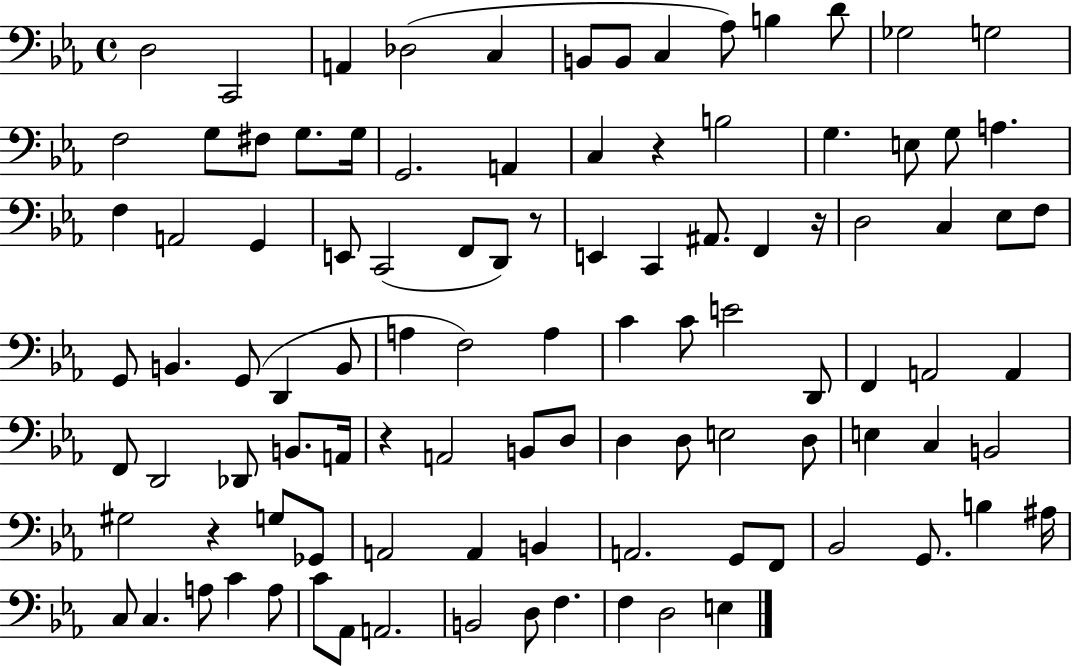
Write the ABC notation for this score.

X:1
T:
M:C
L:1/8
K:Eb clef=bass
D,4 C,,4 | =A,,2 (_D,4 C,2 | =B,, =B,, C,2 A,) =B,2 D | _G,4 =G,4 |
F,4 G, ^F, G,3/2 G,/2 | G,,6 =A,,2 | C,2 z2 =B,4 | G,3 =E, G, =A,3 |
F,2 =A,,4 G,,2 | =E,, (C,,4 F,, D,,) z | =E,,2 C,,2 ^A,,3/2 F,,2 z/2 | D,4 C,2 E, F, |
G,, =B,,3 (G,, D,,2 =B,, | =A,2 F,4) =A,2 | C2 C =E4 D,, | F,,2 =A,,4 =A,,2 |
F,, D,,4 _D,, =B,,3/2 =A,,/2 | z2 =A,,4 =B,, D, | D,2 D, =E,4 D, | =E,2 C,2 =B,,4 |
^G,4 z2 =G, _G,, | =A,,4 =A,,2 =B,,2 | =A,,6 G,, F,, | B,,4 G,,3/2 =B,2 ^A,/2 |
C, C,3 =A, C2 =A, | C A,, =A,,6 | =B,,4 D, F,3 | F,2 D,4 =E,2 |]